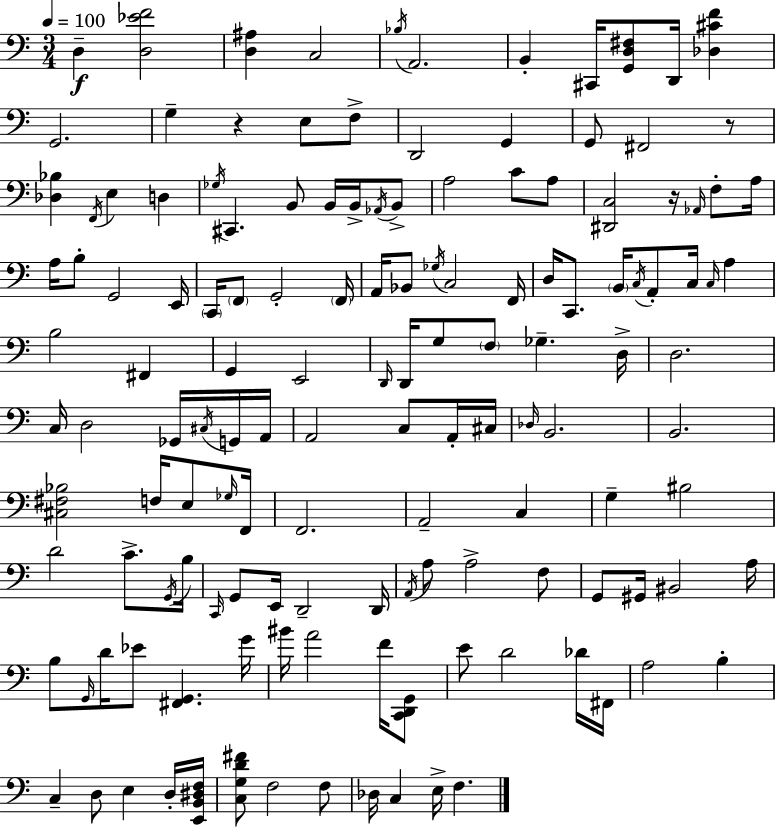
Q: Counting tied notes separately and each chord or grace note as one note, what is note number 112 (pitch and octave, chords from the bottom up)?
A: D4